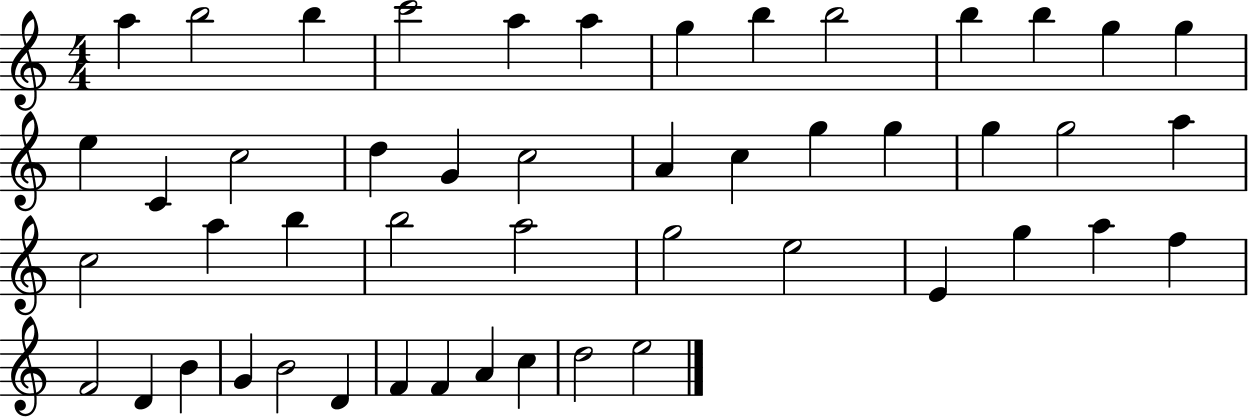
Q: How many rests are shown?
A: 0